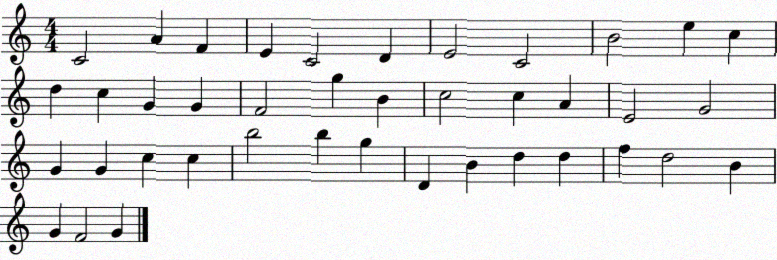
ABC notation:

X:1
T:
M:4/4
L:1/8
K:C
C4 A2 F2 | E2 C4 D2 | E4 C4 | B4 e2 c2 |
d2 c2 G2 G2 | F4 g2 B2 | c4 c2 A2 | E4 G4 |
G2 G2 c2 c2 | b4 b2 g2 | D2 B2 d2 d2 | f2 d4 B2 |
G2 F4 G2 |]